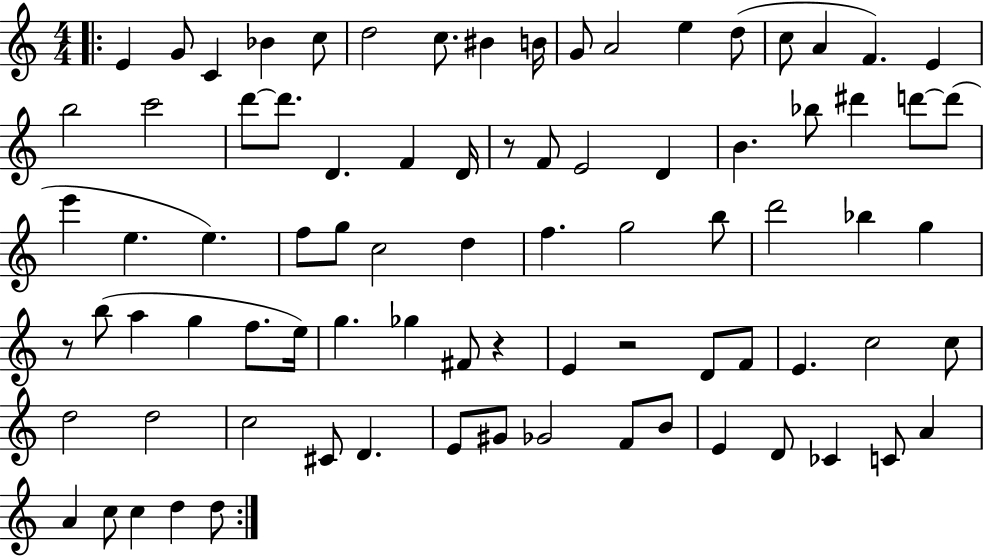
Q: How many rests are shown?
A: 4